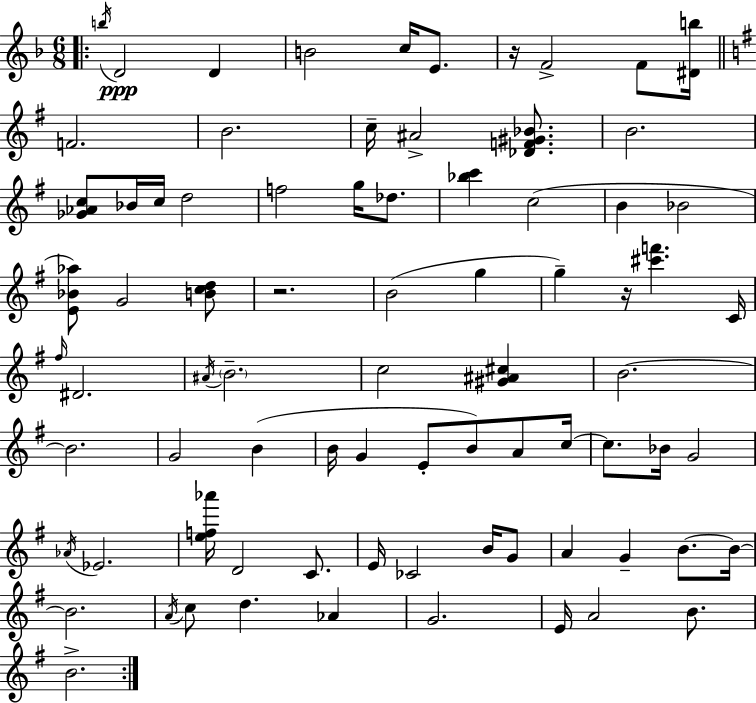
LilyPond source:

{
  \clef treble
  \numericTimeSignature
  \time 6/8
  \key f \major
  \repeat volta 2 { \bar ".|:" \acciaccatura { b''16 }\ppp d'2 d'4 | b'2 c''16 e'8. | r16 f'2-> f'8 <dis' b''>16 | \bar "||" \break \key e \minor f'2. | b'2. | c''16-- ais'2-> <des' f' gis' bes'>8. | b'2. | \break <ges' aes' c''>8 bes'16 c''16 d''2 | f''2 g''16 des''8. | <bes'' c'''>4 c''2( | b'4 bes'2 | \break <e' bes' aes''>8) g'2 <b' c'' d''>8 | r2. | b'2( g''4 | g''4--) r16 <cis''' f'''>4. c'16 | \break \grace { fis''16 } dis'2. | \acciaccatura { ais'16 } \parenthesize b'2.-- | c''2 <gis' ais' cis''>4 | b'2.~ | \break b'2. | g'2 b'4( | b'16 g'4 e'8-. b'8) a'8 c''16~ | c''8. bes'16 g'2 | \break \acciaccatura { aes'16 } ees'2. | <e'' f'' aes'''>16 d'2 c'8. | e'16 ces'2 b'16 g'8 | a'4 g'4-- b'8.~ b'16~ | \break b'2. | \acciaccatura { a'16 } c''8 d''4. aes'4 | g'2. | e'16 a'2 b'8. | \break b'2.-> | }
}